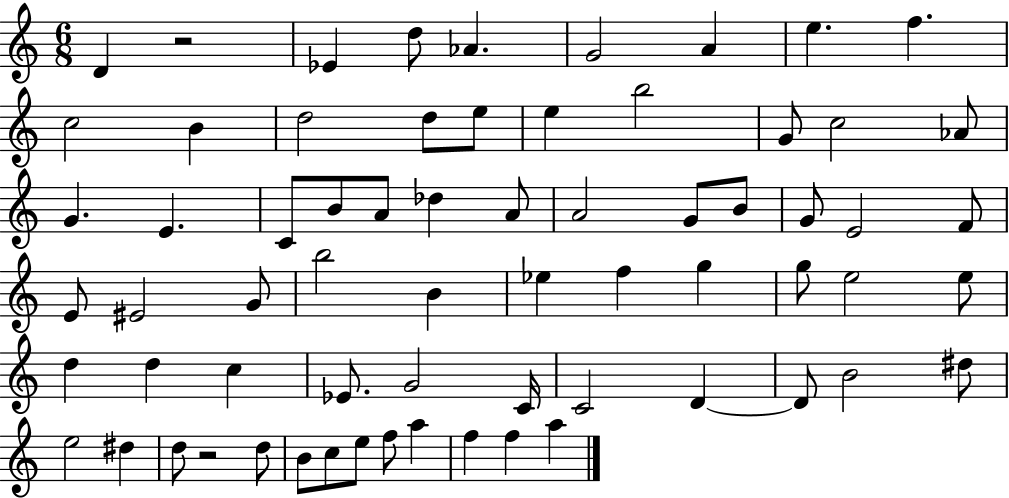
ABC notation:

X:1
T:
M:6/8
L:1/8
K:C
D2 z4 | _E2 d _A3 | G4 A2 | e3 f3 |
c4 B2 | d4 d e | e2 b4 | G c4 _A |
G3 E3 | C B A _d2 A | A4 G B | G E4 F |
E ^E4 G | b4 B2 | _e2 f2 g2 | g e4 e |
d2 d2 c2 | _E3/2 G4 C/2 | C4 D2- | D B4 ^d |
e4 ^d2 | d z4 d | B c e f a2 | f2 f2 a2 |]